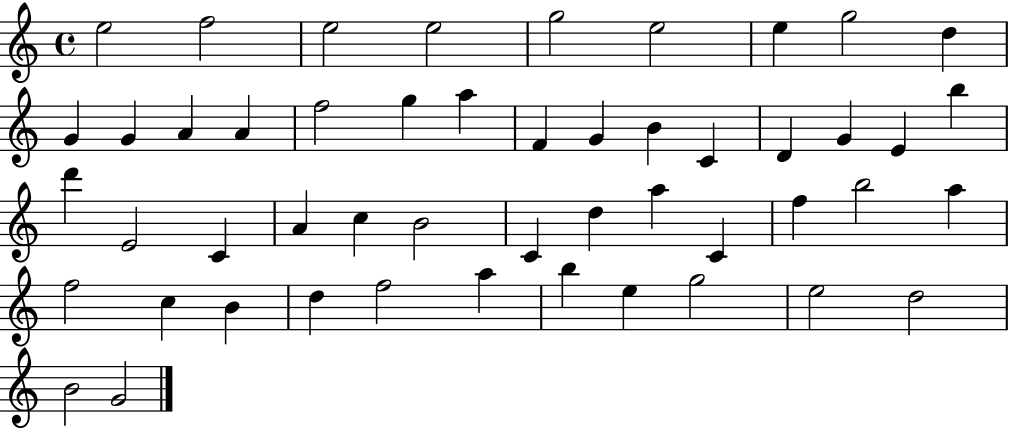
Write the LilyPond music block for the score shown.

{
  \clef treble
  \time 4/4
  \defaultTimeSignature
  \key c \major
  e''2 f''2 | e''2 e''2 | g''2 e''2 | e''4 g''2 d''4 | \break g'4 g'4 a'4 a'4 | f''2 g''4 a''4 | f'4 g'4 b'4 c'4 | d'4 g'4 e'4 b''4 | \break d'''4 e'2 c'4 | a'4 c''4 b'2 | c'4 d''4 a''4 c'4 | f''4 b''2 a''4 | \break f''2 c''4 b'4 | d''4 f''2 a''4 | b''4 e''4 g''2 | e''2 d''2 | \break b'2 g'2 | \bar "|."
}